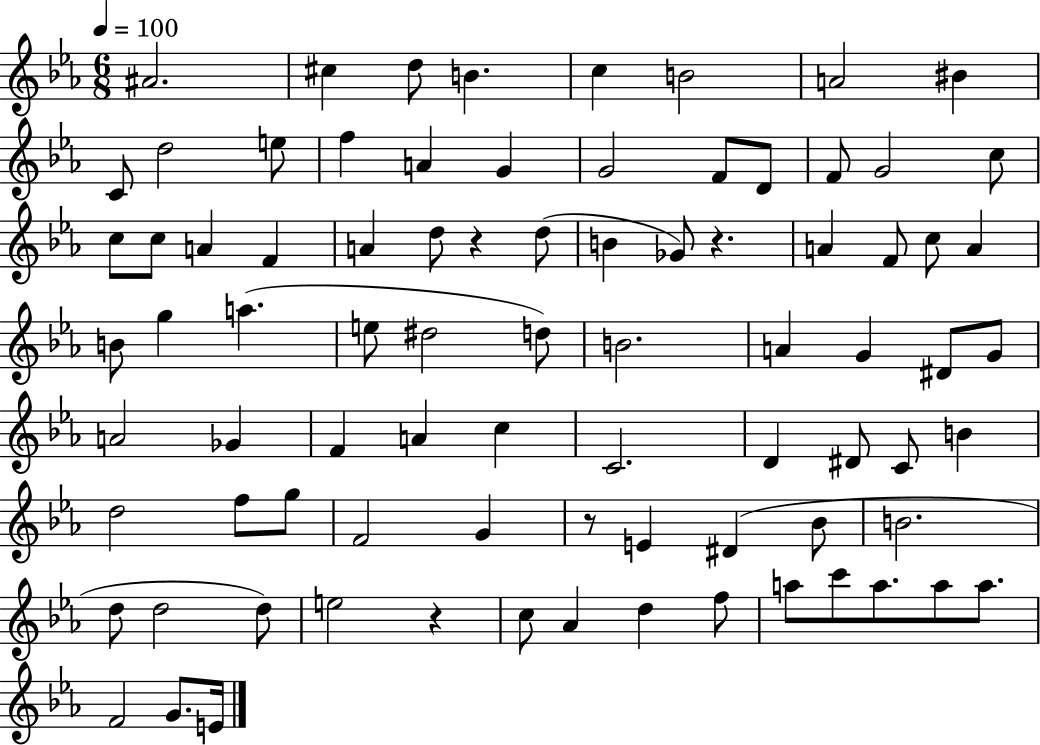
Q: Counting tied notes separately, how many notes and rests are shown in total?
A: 83